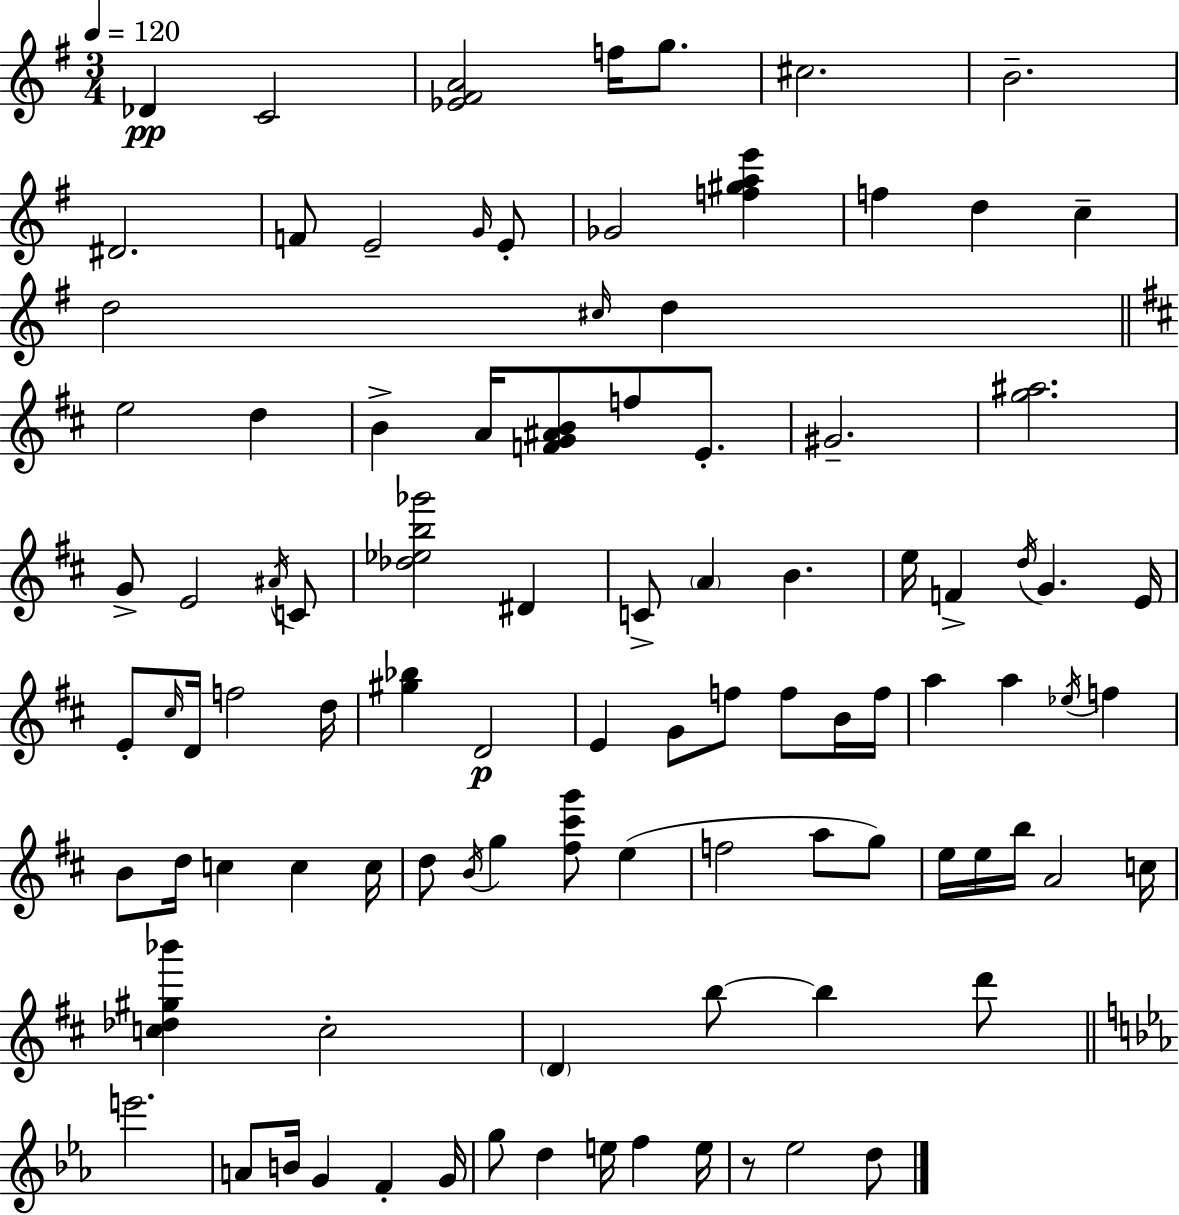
Db4/q C4/h [Eb4,F#4,A4]/h F5/s G5/e. C#5/h. B4/h. D#4/h. F4/e E4/h {G4/s} E4/e Gb4/h [F5,G#5,A5,E6]/q F5/q D5/q C5/q D5/h {C#5/s} D5/q E5/h D5/q B4/q A4/s [F4,G4,A#4,B4]/e F5/e E4/e. G#4/h. [G5,A#5]/h. G4/e E4/h {A#4/s} C4/e [Db5,Eb5,B5,Gb6]/h D#4/q C4/e A4/q B4/q. E5/s F4/q {D5/s} G4/q. E4/s E4/e {C#5/s} D4/s F5/h D5/s [G#5,Bb5]/q D4/h E4/q G4/e F5/e F5/e B4/s F5/s A5/q A5/q {Eb5/s} F5/q B4/e D5/s C5/q C5/q C5/s D5/e {B4/s} G5/q [F#5,C#6,G6]/e E5/q F5/h A5/e G5/e E5/s E5/s B5/s A4/h C5/s [C5,Db5,G#5,Bb6]/q C5/h D4/q B5/e B5/q D6/e E6/h. A4/e B4/s G4/q F4/q G4/s G5/e D5/q E5/s F5/q E5/s R/e Eb5/h D5/e